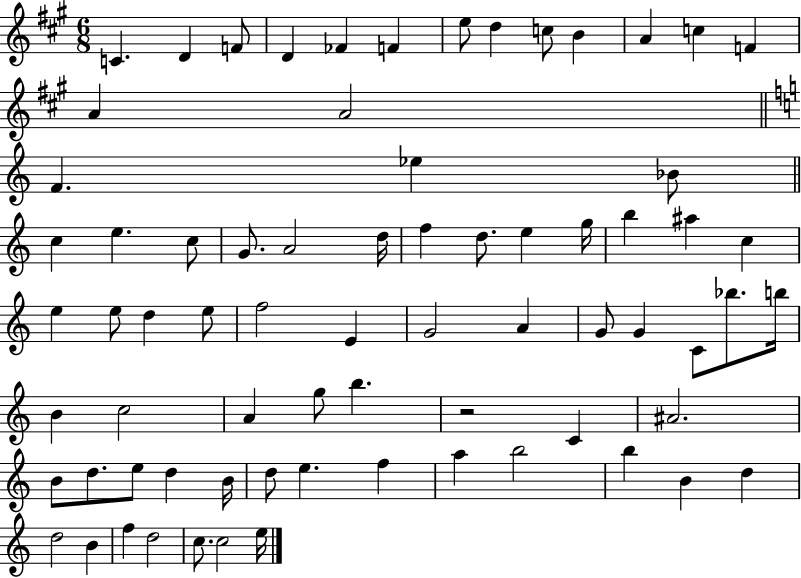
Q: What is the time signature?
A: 6/8